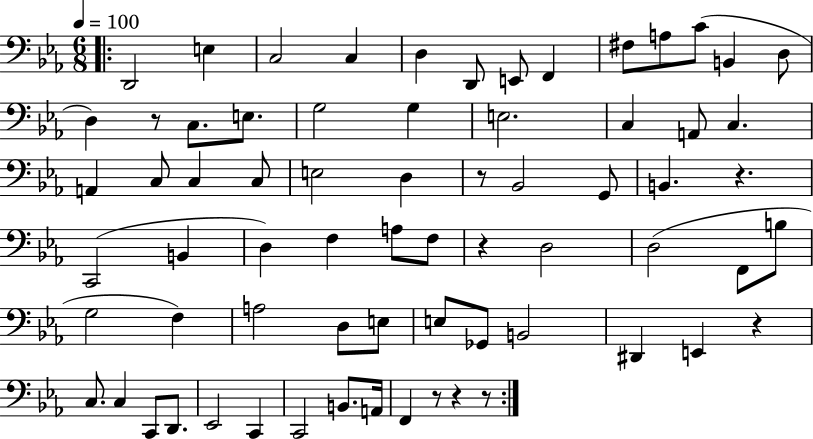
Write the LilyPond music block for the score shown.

{
  \clef bass
  \numericTimeSignature
  \time 6/8
  \key ees \major
  \tempo 4 = 100
  \repeat volta 2 { \bar ".|:" d,2 e4 | c2 c4 | d4 d,8 e,8 f,4 | fis8 a8 c'8( b,4 d8 | \break d4) r8 c8. e8. | g2 g4 | e2. | c4 a,8 c4. | \break a,4 c8 c4 c8 | e2 d4 | r8 bes,2 g,8 | b,4. r4. | \break c,2( b,4 | d4) f4 a8 f8 | r4 d2 | d2( f,8 b8 | \break g2 f4) | a2 d8 e8 | e8 ges,8 b,2 | dis,4 e,4 r4 | \break c8. c4 c,8 d,8. | ees,2 c,4 | c,2 b,8. a,16 | f,4 r8 r4 r8 | \break }
}